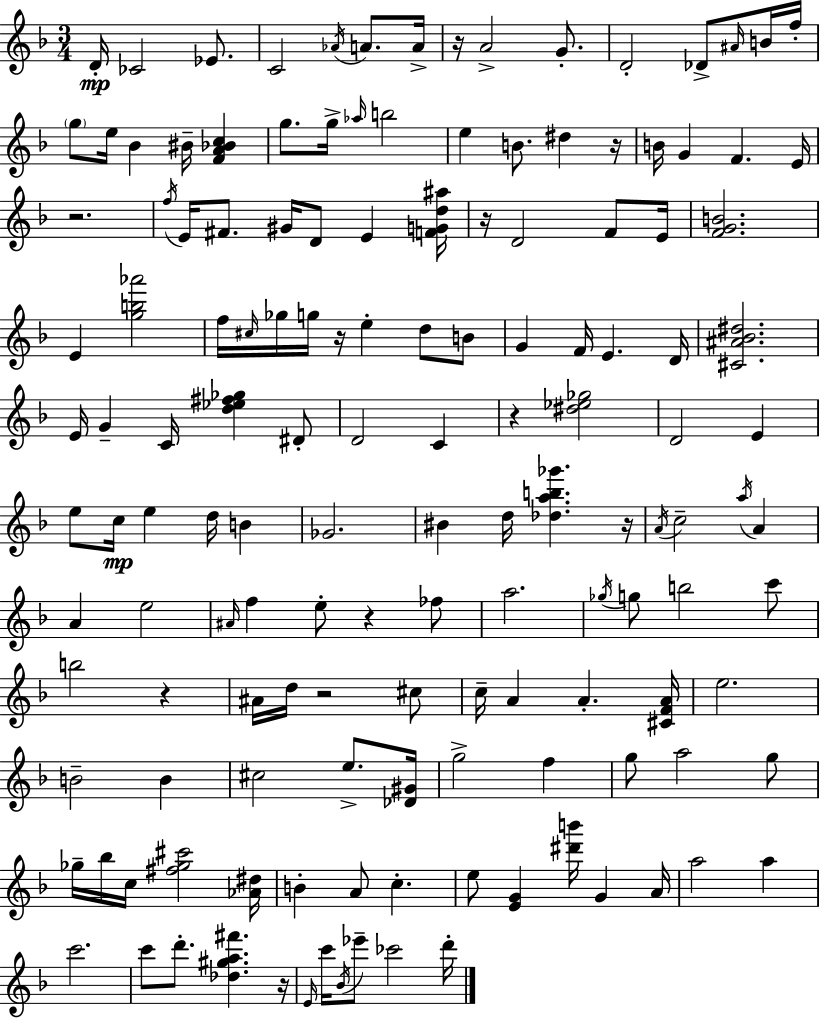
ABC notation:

X:1
T:
M:3/4
L:1/8
K:Dm
!mp!.D/2 _C4 _E3/2 | C4 {/_A/2} =A3/2 !accent!=A/2 | z/2 !accent!A4 .G3/2 | .D4 !accent!_D {^A/2} =B/2 .f/2 |
g e/2 B2 !tenuto!^B/2 [FA_Bc]2 | g3/2 !accent!g/2 {_a/2} =b4 | e2 =B3/2 ^d2 z/2 | =B/2 G2 F3 E/2 |
z6 | {/f/2} E/2 ^F3/2 ^G/2 D E2 [=F=Gd^a]/2 | z/2 D4 F E/2 | [FG=B]6 |
E2 [g=b_a']4 | f/2 {^c/2} _g/2 =g/2 z/2 .e2 d =B | G2 F/2 E3 D/2 | [^C^AB^d]6 |
E/2 !tenuto!G2 C/2 [d_e^f_g]2 .^D | D4 C2 | z2 [^d_e_g]4 | D4 E2 |
e !mp!c/2 e2 d/2 =B2 | _G6 | ^B2 d/2 [_da=b_g']3 z/2 | {/A/2} !tenuto!c4 {/a/2} A2 |
A2 e4 | {^A/2} f2 .e z2 _f | a6 | {/_g/2} =g =b4 c' |
=b4 z2 | ^A/2 d/2 z4 ^c | !tenuto!c/2 A2 .A3 [^CFA]/2 | e6 |
!tenuto!=B4 =B2 | ^c4 !accent!e3/2 [_D^G]/2 | !accent!g4 f2 | g a4 g |
!tenuto!_g/2 b/2 c/2 [^f_g^c']4 [_A^d]/2 | .=B2 A .c3 | e [EG]2 [^d'=b']/2 G2 A/2 | a4 a2 |
c'6 | c' .d'3/2 [_d^ga^f']3 z/2 | {E/2} c'/2 {/B/2} !tenuto!_e' _c'4 .d'/2 |]